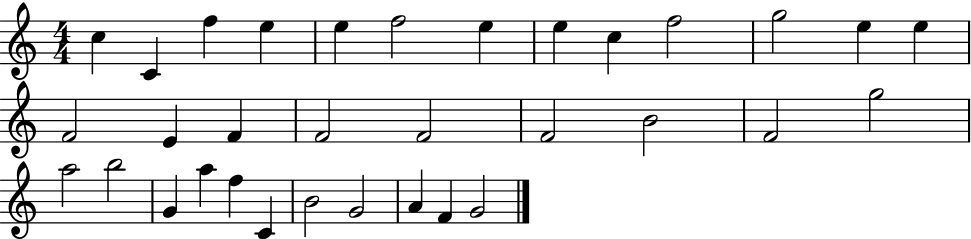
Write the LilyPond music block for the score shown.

{
  \clef treble
  \numericTimeSignature
  \time 4/4
  \key c \major
  c''4 c'4 f''4 e''4 | e''4 f''2 e''4 | e''4 c''4 f''2 | g''2 e''4 e''4 | \break f'2 e'4 f'4 | f'2 f'2 | f'2 b'2 | f'2 g''2 | \break a''2 b''2 | g'4 a''4 f''4 c'4 | b'2 g'2 | a'4 f'4 g'2 | \break \bar "|."
}